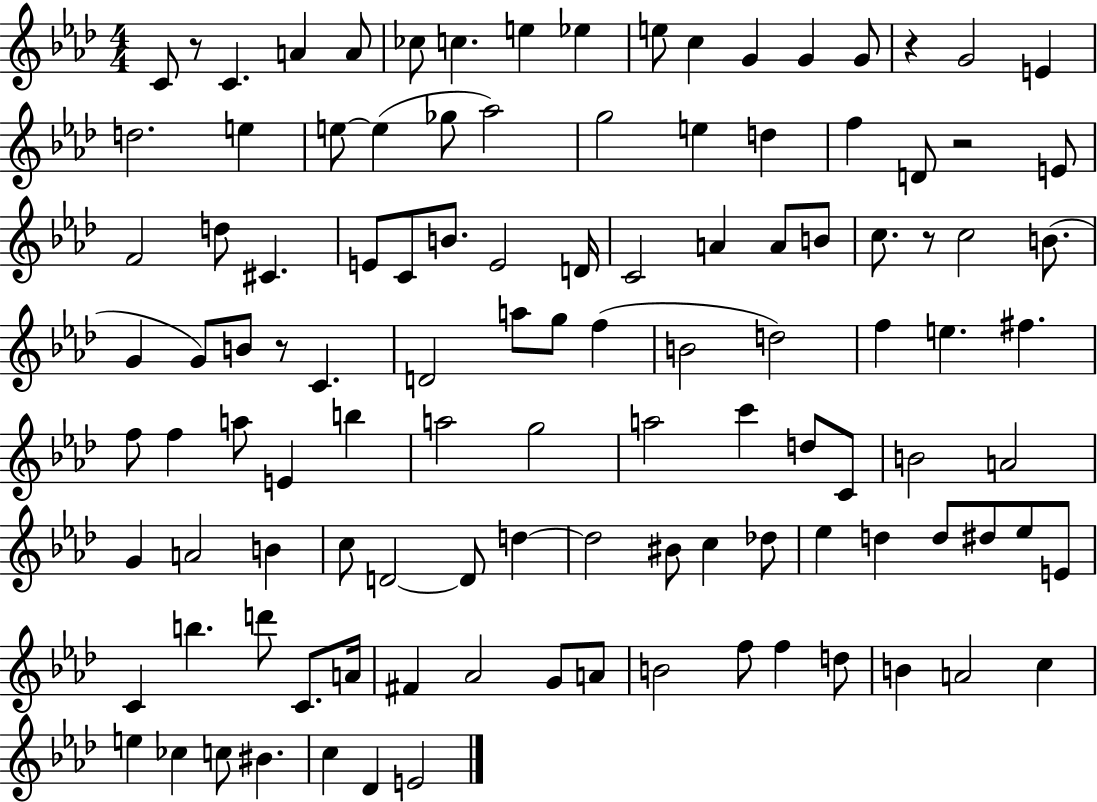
{
  \clef treble
  \numericTimeSignature
  \time 4/4
  \key aes \major
  c'8 r8 c'4. a'4 a'8 | ces''8 c''4. e''4 ees''4 | e''8 c''4 g'4 g'4 g'8 | r4 g'2 e'4 | \break d''2. e''4 | e''8~ e''4( ges''8 aes''2) | g''2 e''4 d''4 | f''4 d'8 r2 e'8 | \break f'2 d''8 cis'4. | e'8 c'8 b'8. e'2 d'16 | c'2 a'4 a'8 b'8 | c''8. r8 c''2 b'8.( | \break g'4 g'8) b'8 r8 c'4. | d'2 a''8 g''8 f''4( | b'2 d''2) | f''4 e''4. fis''4. | \break f''8 f''4 a''8 e'4 b''4 | a''2 g''2 | a''2 c'''4 d''8 c'8 | b'2 a'2 | \break g'4 a'2 b'4 | c''8 d'2~ d'8 d''4~ | d''2 bis'8 c''4 des''8 | ees''4 d''4 d''8 dis''8 ees''8 e'8 | \break c'4 b''4. d'''8 c'8. a'16 | fis'4 aes'2 g'8 a'8 | b'2 f''8 f''4 d''8 | b'4 a'2 c''4 | \break e''4 ces''4 c''8 bis'4. | c''4 des'4 e'2 | \bar "|."
}